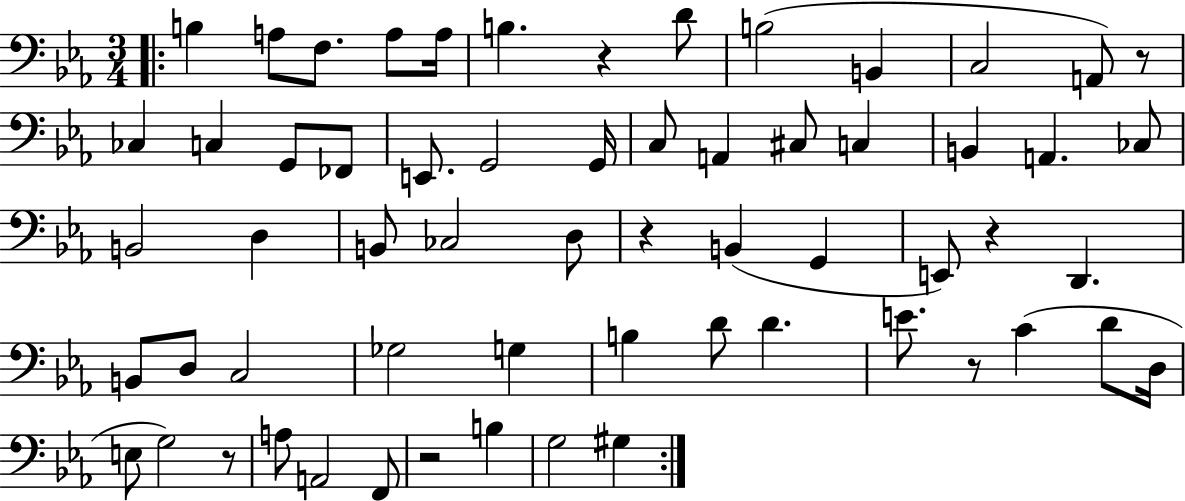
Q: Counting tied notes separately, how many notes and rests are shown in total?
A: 61